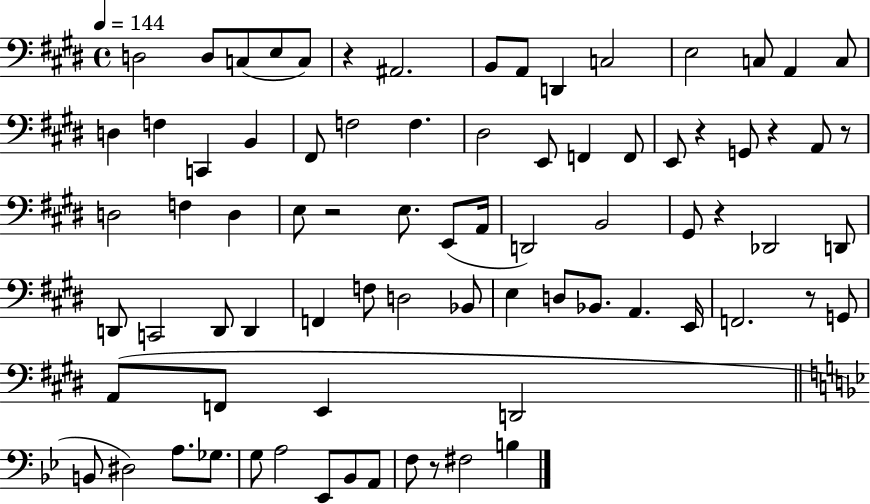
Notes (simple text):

D3/h D3/e C3/e E3/e C3/e R/q A#2/h. B2/e A2/e D2/q C3/h E3/h C3/e A2/q C3/e D3/q F3/q C2/q B2/q F#2/e F3/h F3/q. D#3/h E2/e F2/q F2/e E2/e R/q G2/e R/q A2/e R/e D3/h F3/q D3/q E3/e R/h E3/e. E2/e A2/s D2/h B2/h G#2/e R/q Db2/h D2/e D2/e C2/h D2/e D2/q F2/q F3/e D3/h Bb2/e E3/q D3/e Bb2/e. A2/q. E2/s F2/h. R/e G2/e A2/e F2/e E2/q D2/h B2/e D#3/h A3/e. Gb3/e. G3/e A3/h Eb2/e Bb2/e A2/e F3/e R/e F#3/h B3/q